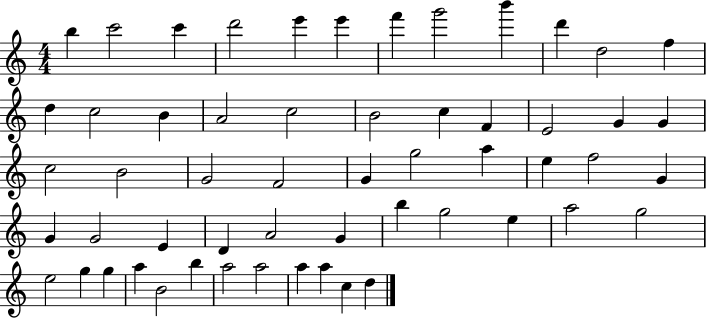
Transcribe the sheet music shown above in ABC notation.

X:1
T:
M:4/4
L:1/8
K:C
b2 c'4 c'2 | d'4 e'2 e'2 | f'2 g'4 b'2 | d'2 d4 f2 |
d2 c4 B2 | A4 c4 | B4 c2 F2 | E4 G2 G2 |
c4 B4 | G4 F4 | G2 g4 a2 | e2 f4 G2 |
G2 G4 E2 | D2 A4 G2 | b2 g4 e2 | a4 g4 |
e4 g2 g2 | a2 B4 b2 | a4 a4 | a2 a2 c2 d2 |]